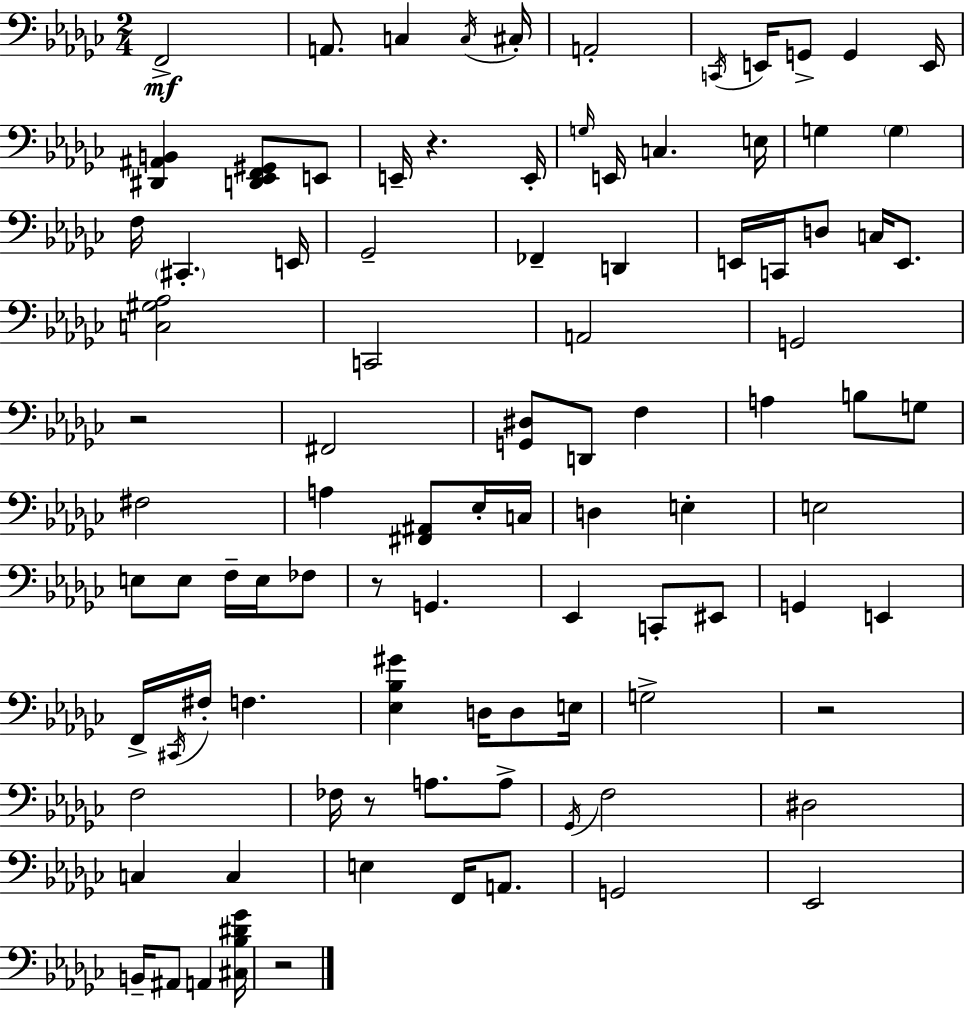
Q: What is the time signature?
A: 2/4